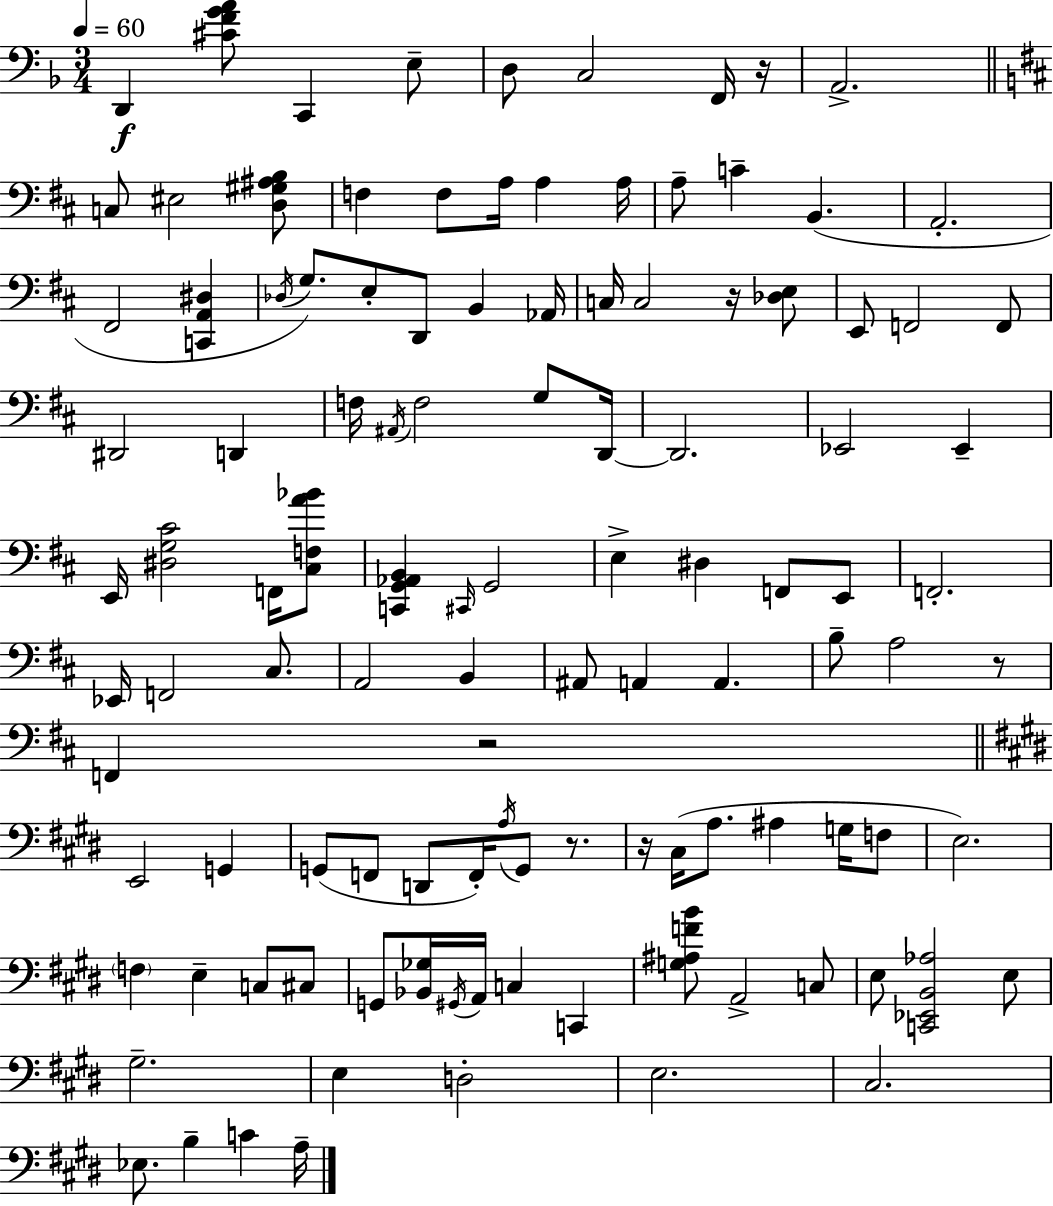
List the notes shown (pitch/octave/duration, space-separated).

D2/q [C#4,F4,G4,A4]/e C2/q E3/e D3/e C3/h F2/s R/s A2/h. C3/e E#3/h [D3,G#3,A#3,B3]/e F3/q F3/e A3/s A3/q A3/s A3/e C4/q B2/q. A2/h. F#2/h [C2,A2,D#3]/q {Db3/s} G3/e. E3/e D2/e B2/q Ab2/s C3/s C3/h R/s [Db3,E3]/e E2/e F2/h F2/e D#2/h D2/q F3/s {A#2/s} F3/h G3/e D2/s D2/h. Eb2/h Eb2/q E2/s [D#3,G3,C#4]/h F2/s [C#3,F3,A4,Bb4]/e [C2,G2,Ab2,B2]/q {C#2/s} G2/h E3/q D#3/q F2/e E2/e F2/h. Eb2/s F2/h C#3/e. A2/h B2/q A#2/e A2/q A2/q. B3/e A3/h R/e F2/q R/h E2/h G2/q G2/e F2/e D2/e F2/s {A3/s} G2/e R/e. R/s C#3/s A3/e. A#3/q G3/s F3/e E3/h. F3/q E3/q C3/e C#3/e G2/e [Bb2,Gb3]/s {G#2/s} A2/s C3/q C2/q [G3,A#3,F4,B4]/e A2/h C3/e E3/e [C2,Eb2,B2,Ab3]/h E3/e G#3/h. E3/q D3/h E3/h. C#3/h. Eb3/e. B3/q C4/q A3/s